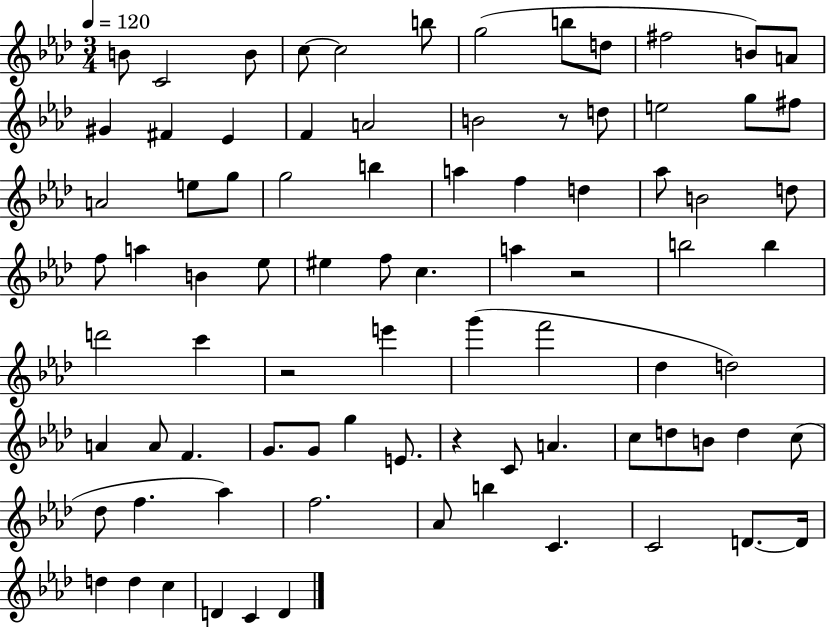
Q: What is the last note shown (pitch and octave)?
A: D4